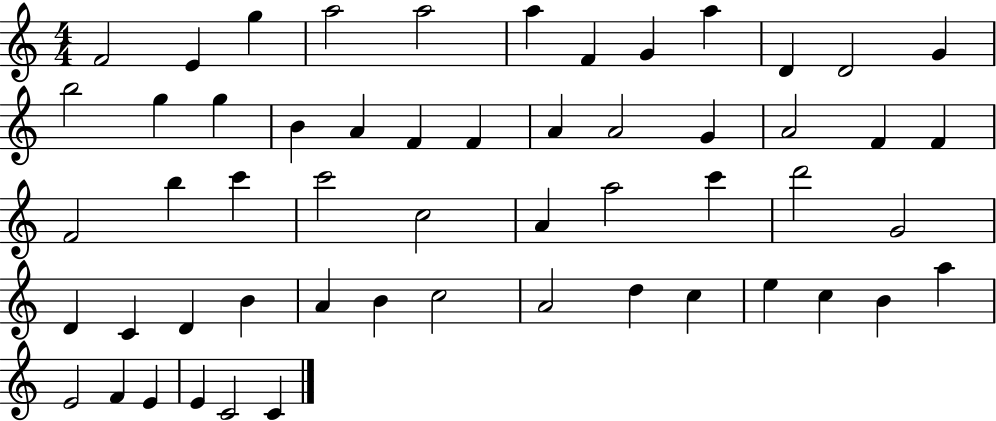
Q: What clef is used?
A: treble